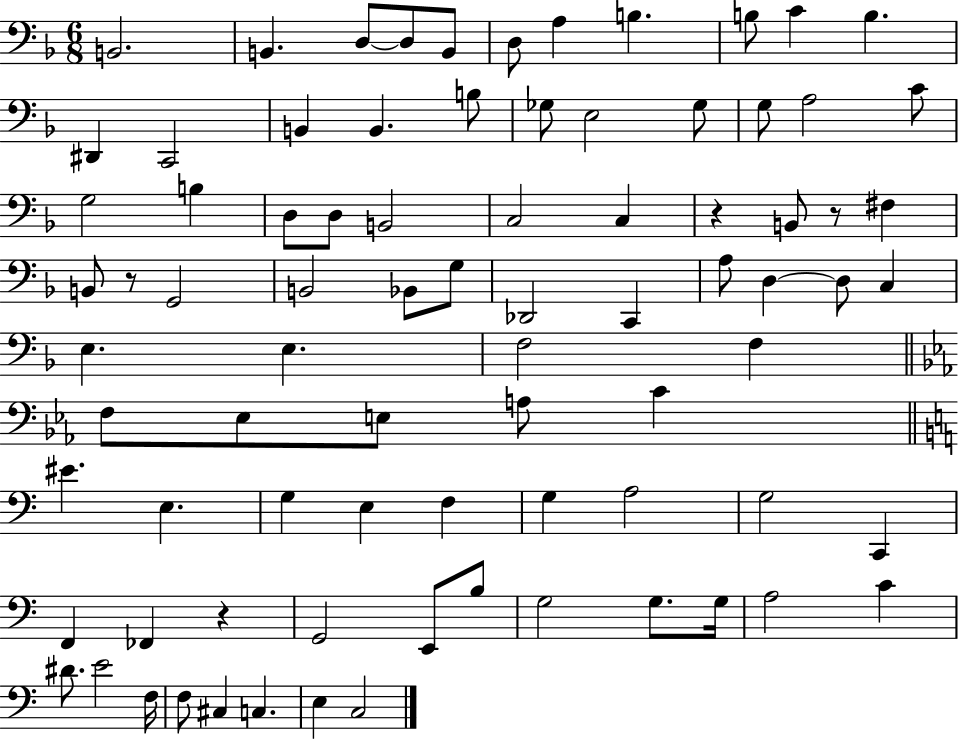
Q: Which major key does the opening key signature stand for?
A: F major